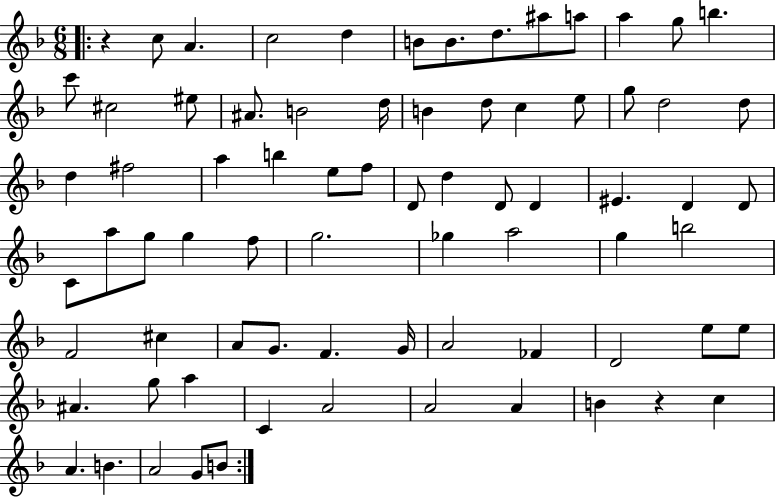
{
  \clef treble
  \numericTimeSignature
  \time 6/8
  \key f \major
  \repeat volta 2 { \bar ".|:" r4 c''8 a'4. | c''2 d''4 | b'8 b'8. d''8. ais''8 a''8 | a''4 g''8 b''4. | \break c'''8 cis''2 eis''8 | ais'8. b'2 d''16 | b'4 d''8 c''4 e''8 | g''8 d''2 d''8 | \break d''4 fis''2 | a''4 b''4 e''8 f''8 | d'8 d''4 d'8 d'4 | eis'4. d'4 d'8 | \break c'8 a''8 g''8 g''4 f''8 | g''2. | ges''4 a''2 | g''4 b''2 | \break f'2 cis''4 | a'8 g'8. f'4. g'16 | a'2 fes'4 | d'2 e''8 e''8 | \break ais'4. g''8 a''4 | c'4 a'2 | a'2 a'4 | b'4 r4 c''4 | \break a'4. b'4. | a'2 g'8 b'8 | }
}